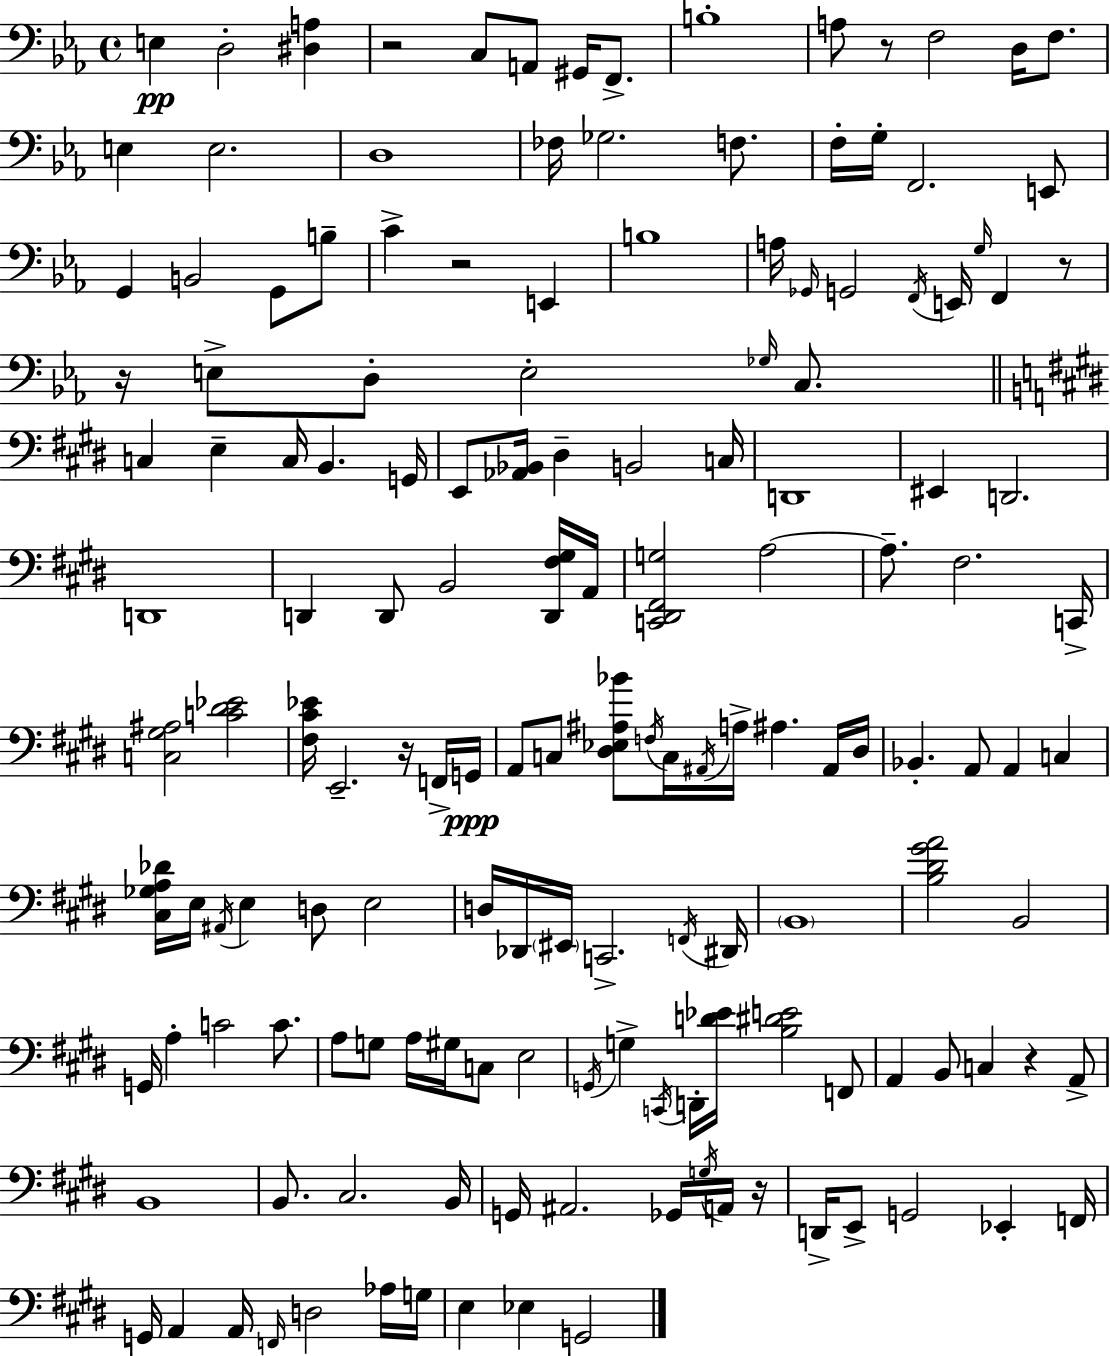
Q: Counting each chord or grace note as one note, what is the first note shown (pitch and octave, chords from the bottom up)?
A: E3